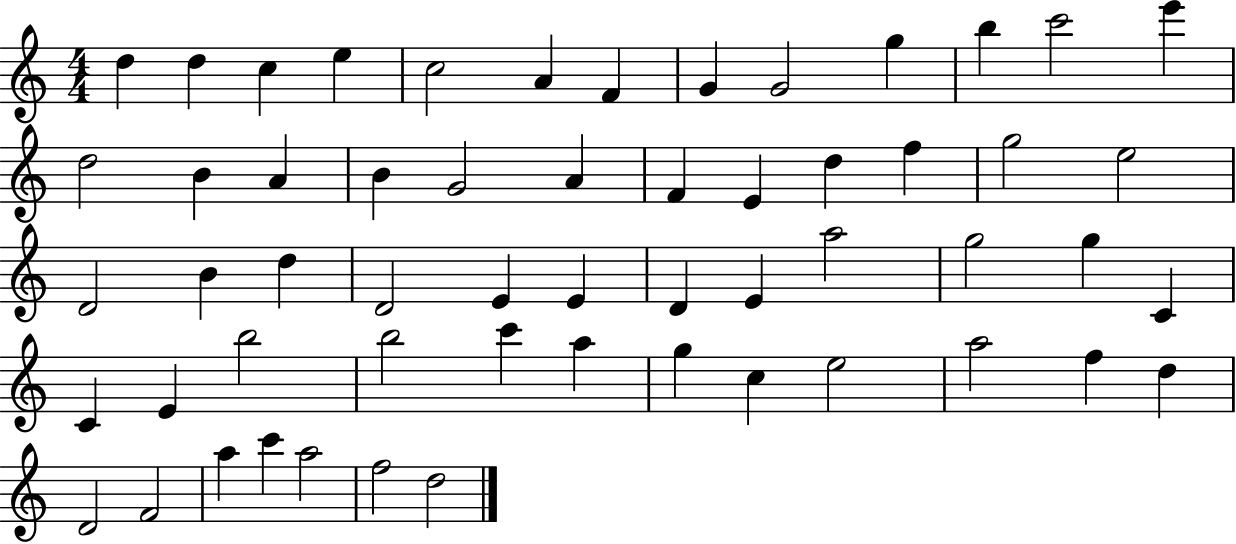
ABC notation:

X:1
T:
M:4/4
L:1/8
K:C
d2 d2 c2 e2 | c4 A2 F2 | G2 G4 g2 | b2 c'4 e'2 |
d4 B2 A2 | B2 G4 A2 | F2 E2 d2 f2 | g4 e4 |
D4 B2 d2 | D4 E2 E2 | D2 E2 a4 | g4 g2 C2 |
C2 E2 b4 | b4 c'2 a2 | g2 c2 e4 | a4 f2 d2 |
D4 F4 | a2 c'2 a4 | f4 d4 |]